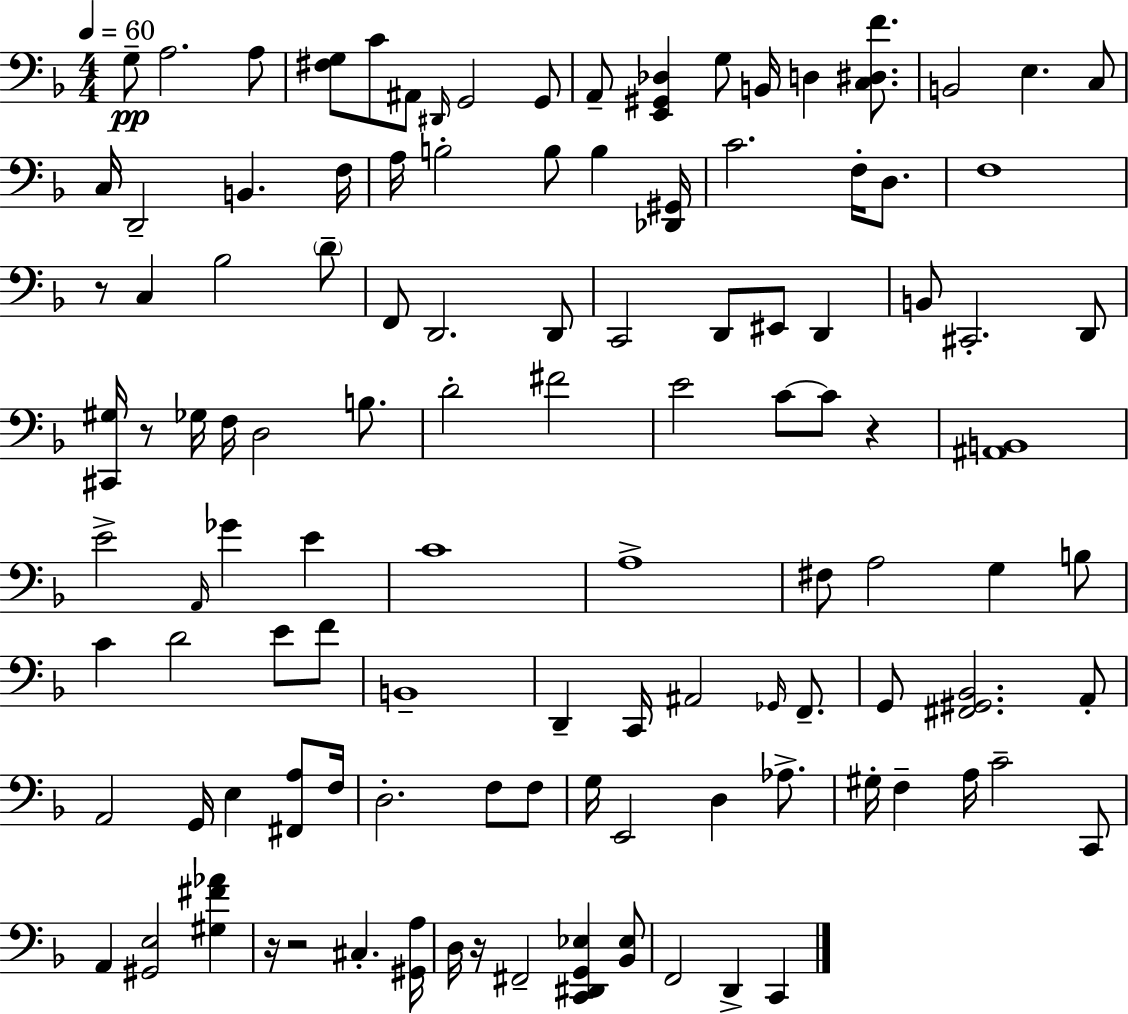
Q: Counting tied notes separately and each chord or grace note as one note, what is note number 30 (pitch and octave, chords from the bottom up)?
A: D3